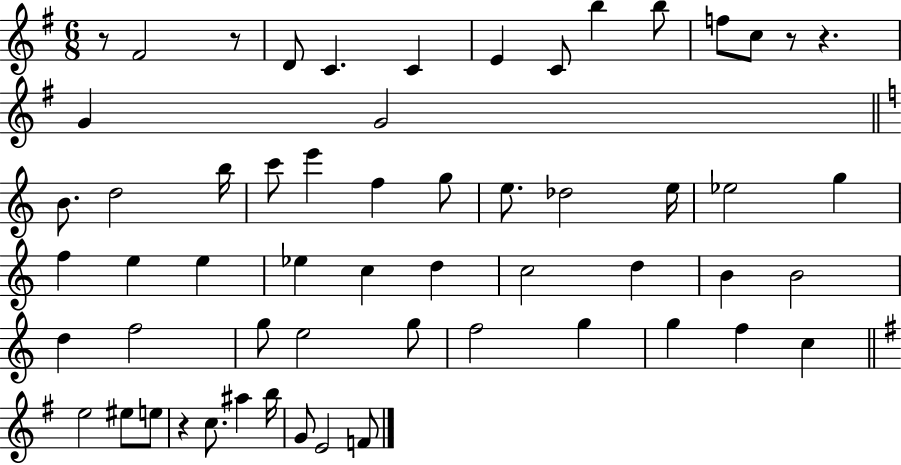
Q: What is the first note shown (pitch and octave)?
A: F#4